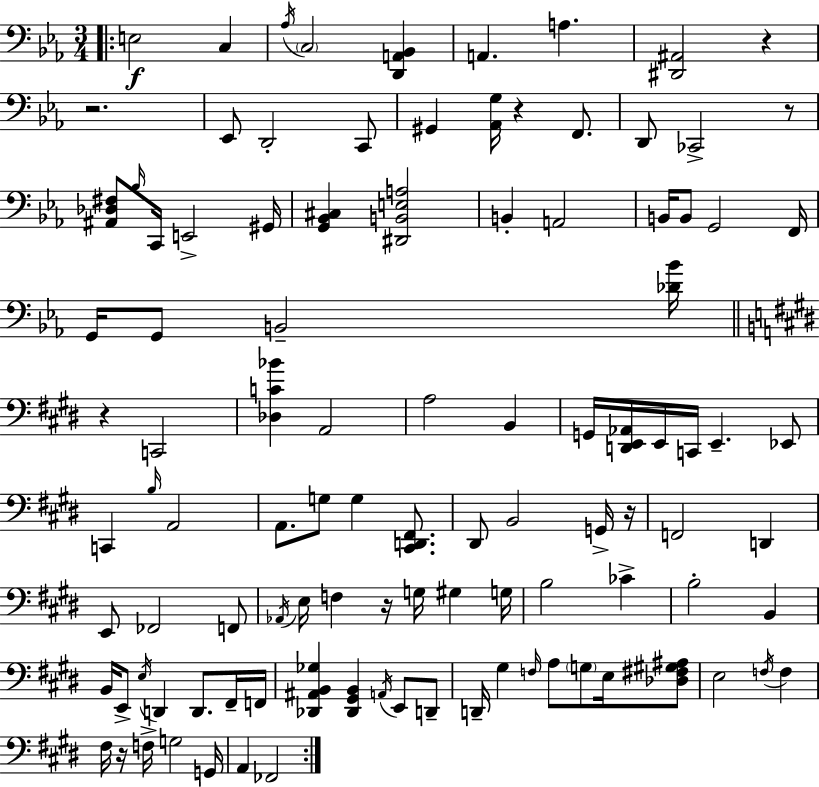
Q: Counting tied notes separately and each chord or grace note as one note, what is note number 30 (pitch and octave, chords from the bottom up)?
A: G2